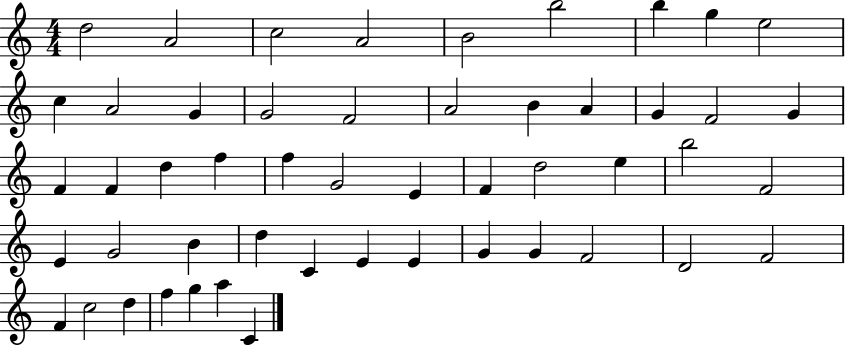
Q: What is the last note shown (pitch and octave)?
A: C4